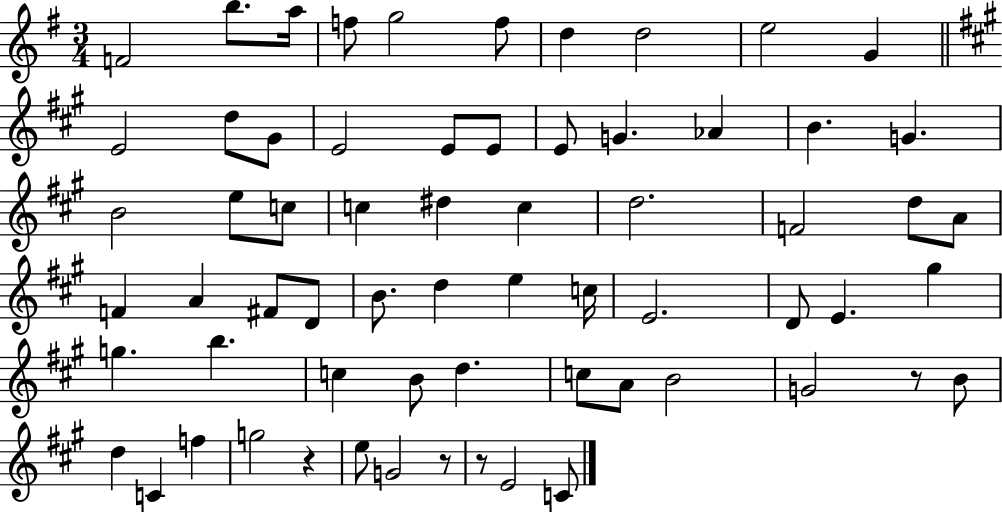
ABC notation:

X:1
T:
M:3/4
L:1/8
K:G
=F4 b3/2 a/2 | =f g4 =f | d2 d4 | e4 G2 ||
K:A
E4 d G | E4 E E | E =G3 _A2 | B3 =G3 |
B4 e =c | =c2 ^d2 =c2 | d6 | =F4 d A |
=F2 A2 ^F D | B3/2 d2 e2 =c/2 | E6 | D E3 g2 |
=g3 b3 | =c2 B d3 | =c A B4 | =G4 z B |
d2 =C2 =f2 | =g4 z2 | e =G4 z | z E4 =C |]